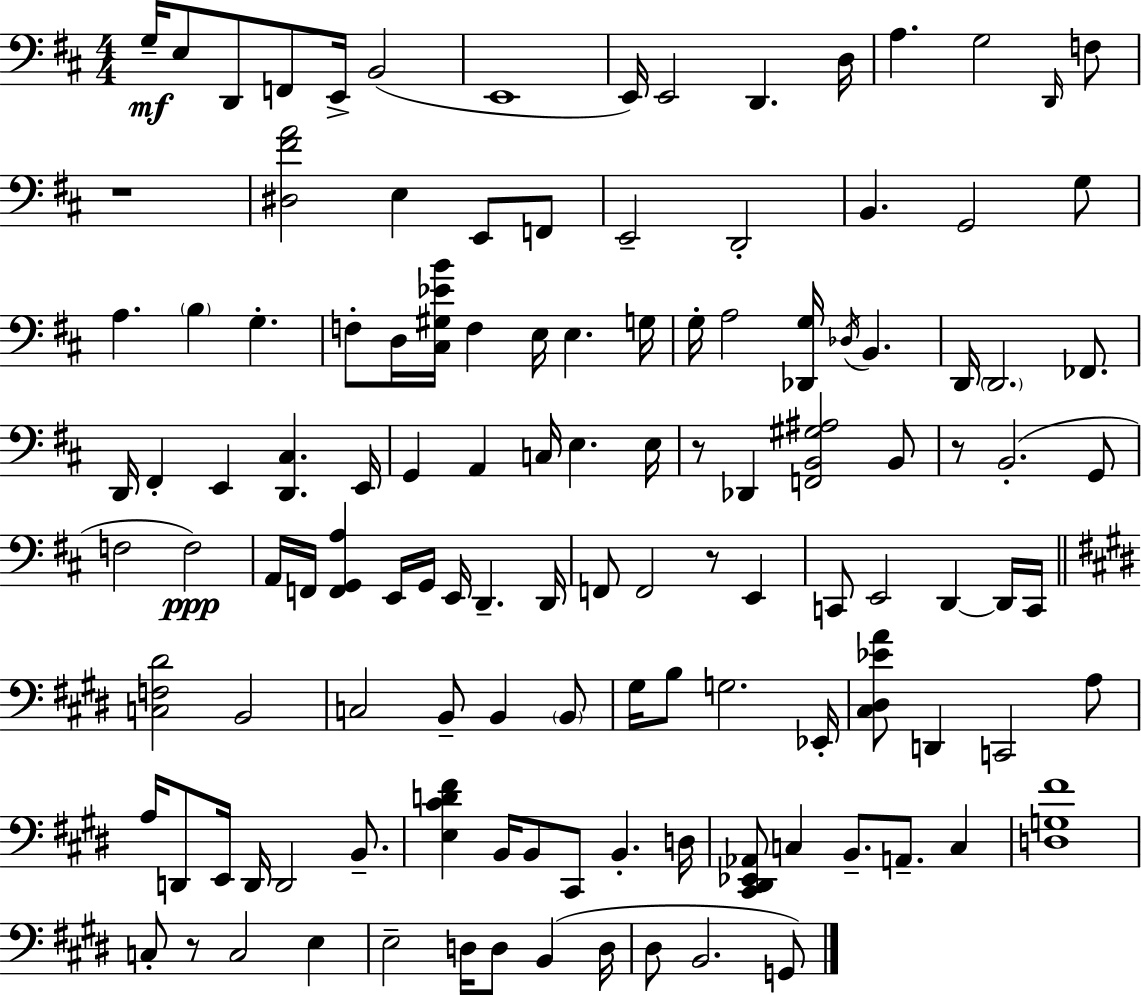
G3/s E3/e D2/e F2/e E2/s B2/h E2/w E2/s E2/h D2/q. D3/s A3/q. G3/h {D2/s} F3/e R/w [D#3,F#4,A4]/h E3/q E2/e F2/e E2/h D2/h B2/q. G2/h G3/e A3/q. B3/q G3/q. F3/e D3/s [C#3,G#3,Eb4,B4]/s F3/q E3/s E3/q. G3/s G3/s A3/h [Db2,G3]/s {Db3/s} B2/q. D2/s D2/h. Fb2/e. D2/s F#2/q E2/q [D2,C#3]/q. E2/s G2/q A2/q C3/s E3/q. E3/s R/e Db2/q [F2,B2,G#3,A#3]/h B2/e R/e B2/h. G2/e F3/h F3/h A2/s F2/s [F2,G2,A3]/q E2/s G2/s E2/s D2/q. D2/s F2/e F2/h R/e E2/q C2/e E2/h D2/q D2/s C2/s [C3,F3,D#4]/h B2/h C3/h B2/e B2/q B2/e G#3/s B3/e G3/h. Eb2/s [C#3,D#3,Eb4,A4]/e D2/q C2/h A3/e A3/s D2/e E2/s D2/s D2/h B2/e. [E3,C#4,D4,F#4]/q B2/s B2/e C#2/e B2/q. D3/s [C#2,D#2,Eb2,Ab2]/e C3/q B2/e. A2/e. C3/q [D3,G3,F#4]/w C3/e R/e C3/h E3/q E3/h D3/s D3/e B2/q D3/s D#3/e B2/h. G2/e